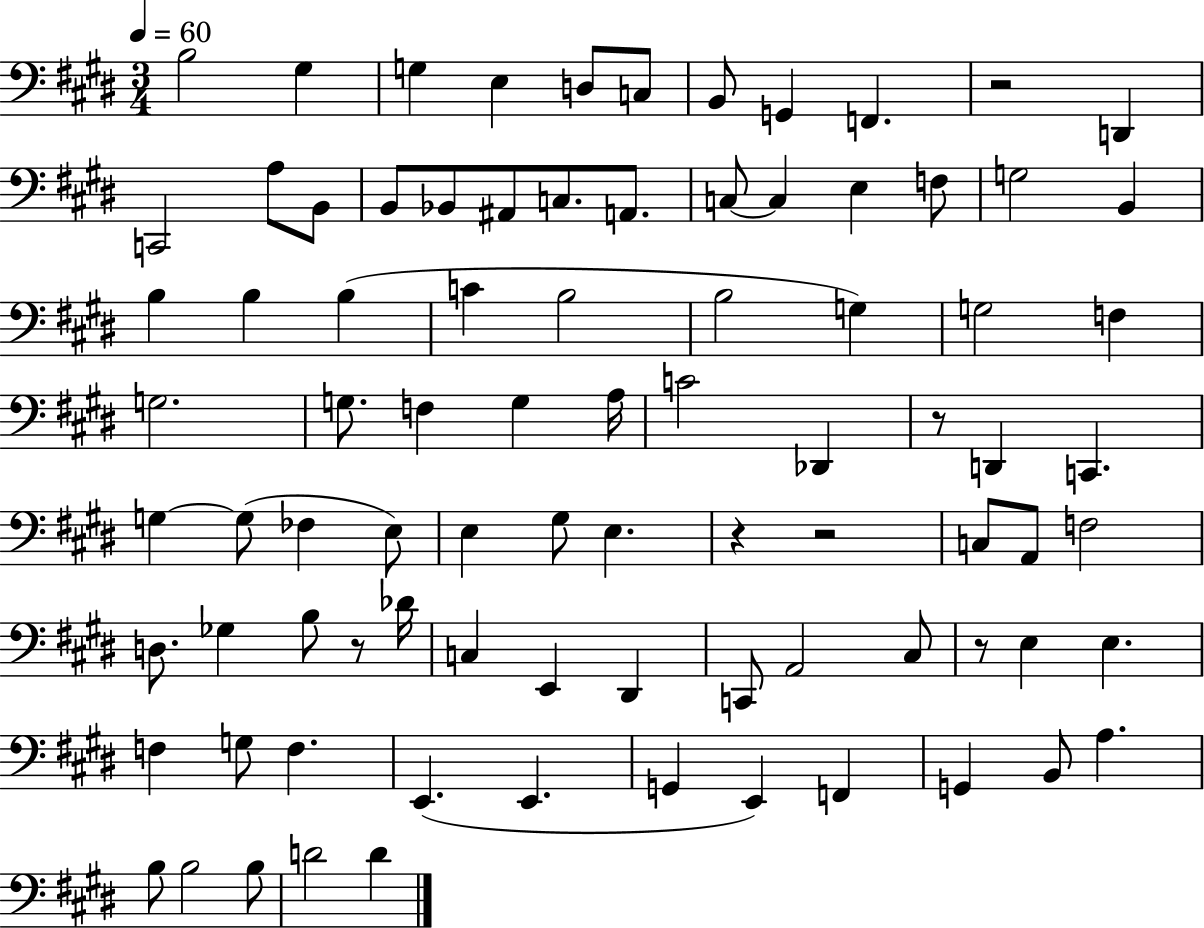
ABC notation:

X:1
T:
M:3/4
L:1/8
Q:1/4=60
K:E clef=bass
B,4 G,2 | =G,2 E,2 =D, =C, | B,, =G,,2 =F,,3 | z4 =D,,2 |
=C,,4 A, B,, | B,, _B,, ^A,, =C,3/2 =A,,3/2 | =C,- =C,2 E,2 =F, | =G,4 B,,2 |
B,2 B,2 (B,2 | =C2 B,4 | B,4 =G,2) | =G,4 =F,2 |
=G,6 | =G,3/2 =F,2 =G,2 A,/2 | =C4 _D,,2 | z =D,,2 =C,,3 |
=G,2- (=G, _F,2 E,) | E,2 G, E,3 | z2 z4 | =C, A,, =F,4 |
=D,3/2 _G,2 B, z _D/2 | =C,2 E,,2 D,,2 | =C,, A,,4 ^C, | z E,2 E,3 |
=F,2 =G, =F,3 | (E,,3 E,,3 | =G,,2 E,,2) =F,,2 | =G,,2 B,, A,3 |
B, B,4 B, | =D4 =D2 |]